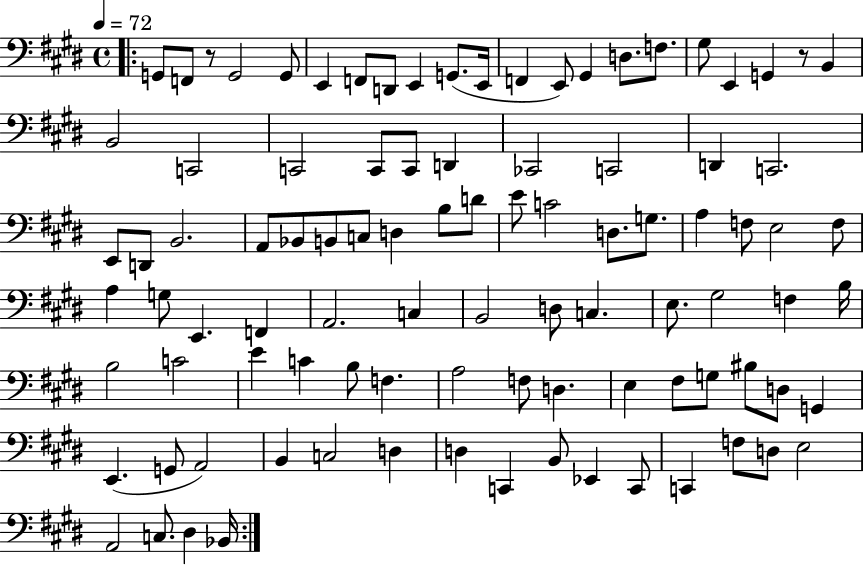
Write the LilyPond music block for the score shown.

{
  \clef bass
  \time 4/4
  \defaultTimeSignature
  \key e \major
  \tempo 4 = 72
  \repeat volta 2 { \bar ".|:" g,8 f,8 r8 g,2 g,8 | e,4 f,8 d,8 e,4 g,8.( e,16 | f,4 e,8) gis,4 d8. f8. | gis8 e,4 g,4 r8 b,4 | \break b,2 c,2 | c,2 c,8 c,8 d,4 | ces,2 c,2 | d,4 c,2. | \break e,8 d,8 b,2. | a,8 bes,8 b,8 c8 d4 b8 d'8 | e'8 c'2 d8. g8. | a4 f8 e2 f8 | \break a4 g8 e,4. f,4 | a,2. c4 | b,2 d8 c4. | e8. gis2 f4 b16 | \break b2 c'2 | e'4 c'4 b8 f4. | a2 f8 d4. | e4 fis8 g8 bis8 d8 g,4 | \break e,4.( g,8 a,2) | b,4 c2 d4 | d4 c,4 b,8 ees,4 c,8 | c,4 f8 d8 e2 | \break a,2 c8. dis4 bes,16 | }
}